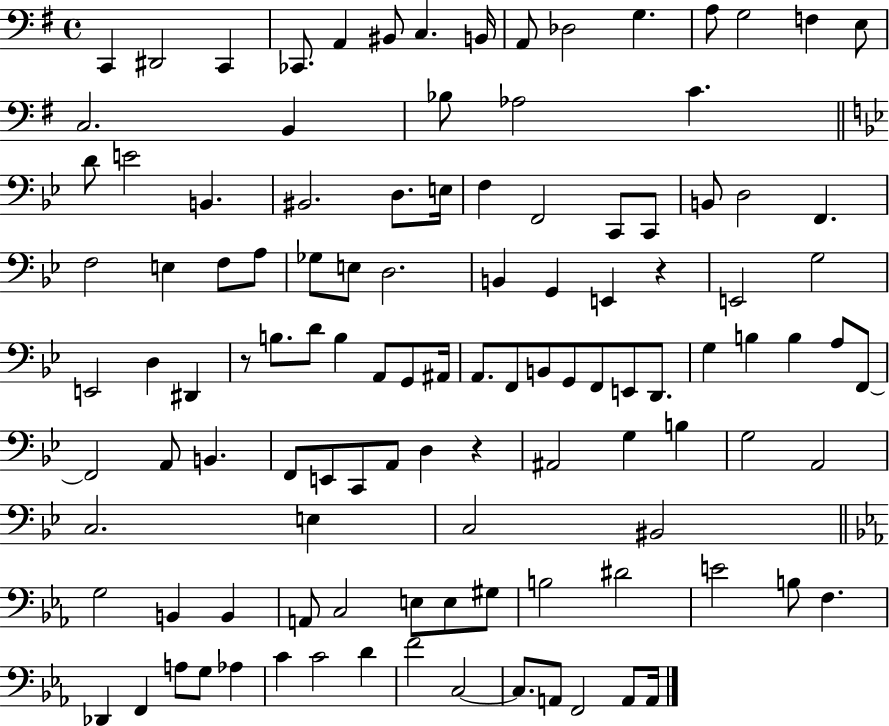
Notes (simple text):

C2/q D#2/h C2/q Cb2/e. A2/q B#2/e C3/q. B2/s A2/e Db3/h G3/q. A3/e G3/h F3/q E3/e C3/h. B2/q Bb3/e Ab3/h C4/q. D4/e E4/h B2/q. B#2/h. D3/e. E3/s F3/q F2/h C2/e C2/e B2/e D3/h F2/q. F3/h E3/q F3/e A3/e Gb3/e E3/e D3/h. B2/q G2/q E2/q R/q E2/h G3/h E2/h D3/q D#2/q R/e B3/e. D4/e B3/q A2/e G2/e A#2/s A2/e. F2/e B2/e G2/e F2/e E2/e D2/e. G3/q B3/q B3/q A3/e F2/e F2/h A2/e B2/q. F2/e E2/e C2/e A2/e D3/q R/q A#2/h G3/q B3/q G3/h A2/h C3/h. E3/q C3/h B#2/h G3/h B2/q B2/q A2/e C3/h E3/e E3/e G#3/e B3/h D#4/h E4/h B3/e F3/q. Db2/q F2/q A3/e G3/e Ab3/q C4/q C4/h D4/q F4/h C3/h C3/e. A2/e F2/h A2/e A2/s